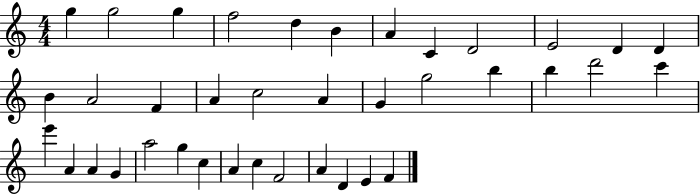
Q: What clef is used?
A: treble